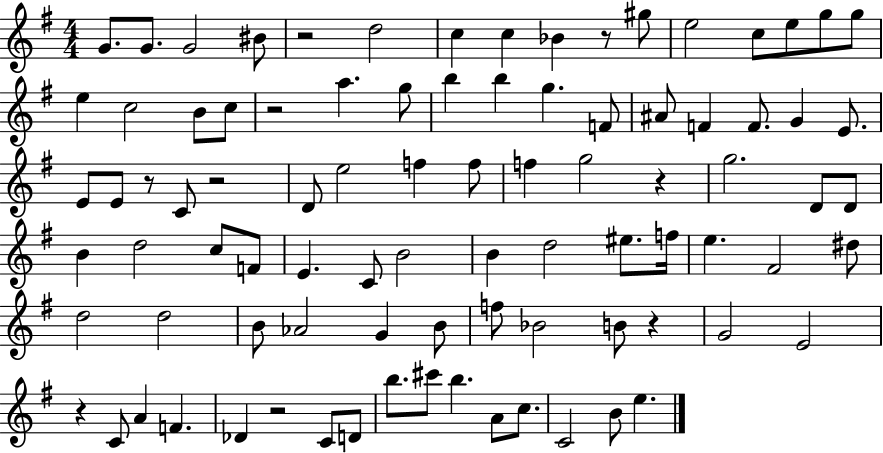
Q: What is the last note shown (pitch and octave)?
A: E5